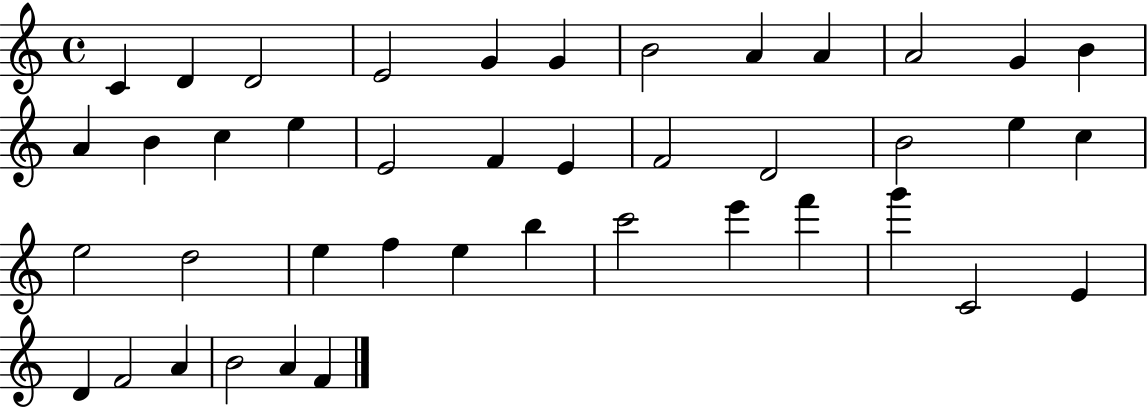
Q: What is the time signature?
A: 4/4